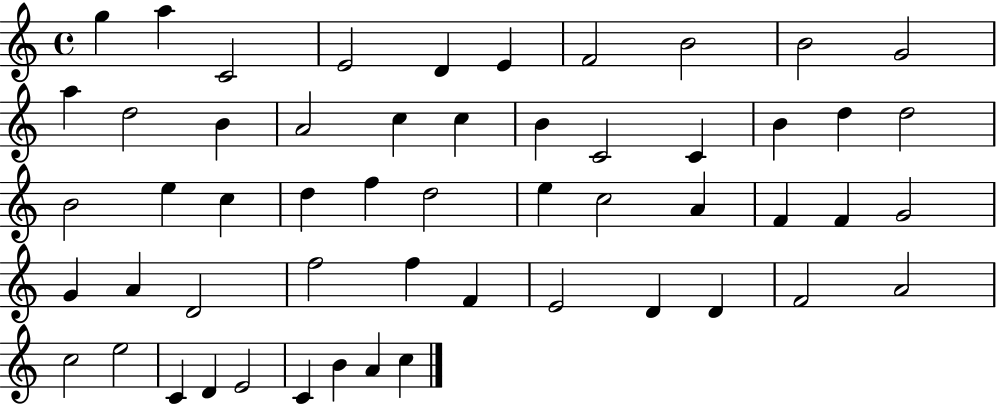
X:1
T:
M:C
L:1/8
K:C
g2 a2 C4 | E4 D2 E2 | F4 B4 | B4 G4 |
a2 d4 B2 | A4 c2 c2 | B2 C4 C2 | B2 d2 d4 |
B4 e2 c2 | d2 f2 d4 | e2 c4 A2 | F2 F2 G4 |
G2 A2 D4 | f4 f2 F2 | E4 D2 D2 | F4 A4 |
c4 e4 | C2 D2 E4 | C2 B2 A2 c2 |]